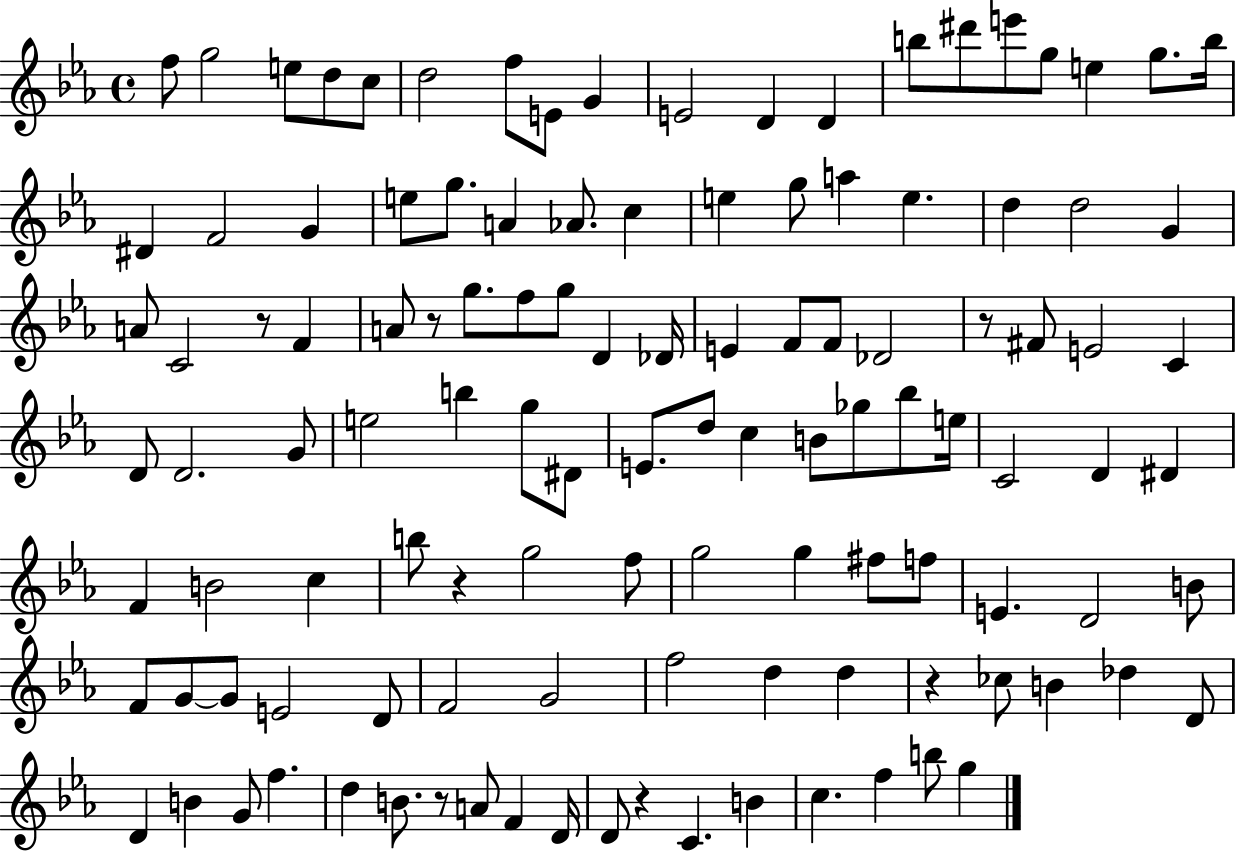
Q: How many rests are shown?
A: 7